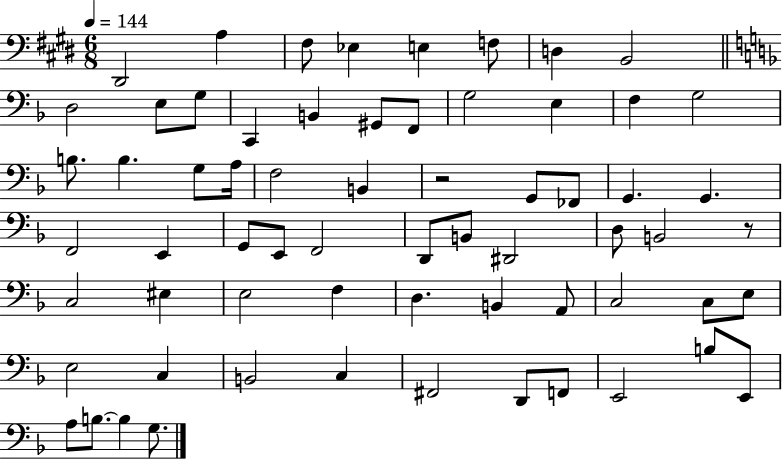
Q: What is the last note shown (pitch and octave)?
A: G3